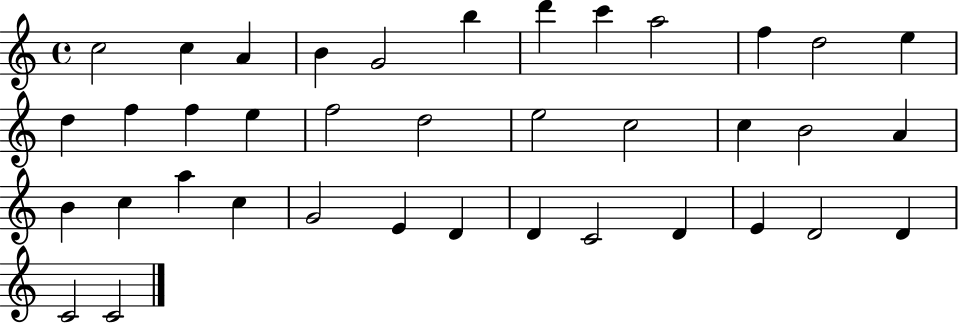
C5/h C5/q A4/q B4/q G4/h B5/q D6/q C6/q A5/h F5/q D5/h E5/q D5/q F5/q F5/q E5/q F5/h D5/h E5/h C5/h C5/q B4/h A4/q B4/q C5/q A5/q C5/q G4/h E4/q D4/q D4/q C4/h D4/q E4/q D4/h D4/q C4/h C4/h